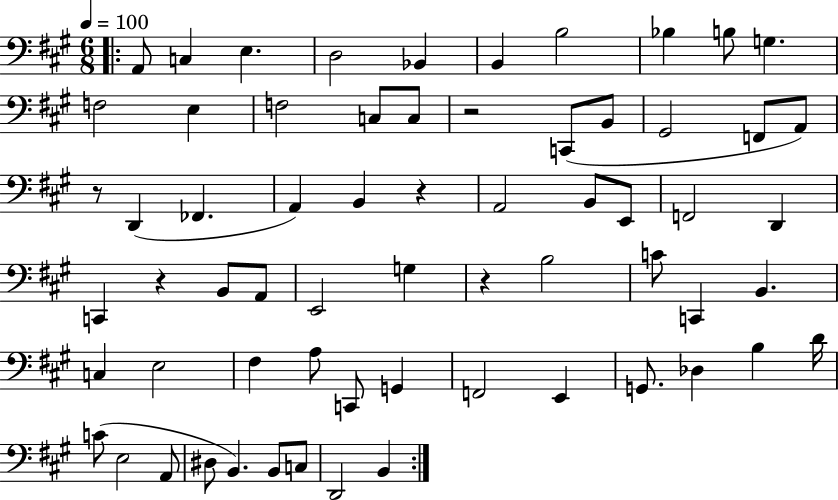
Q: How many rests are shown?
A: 5